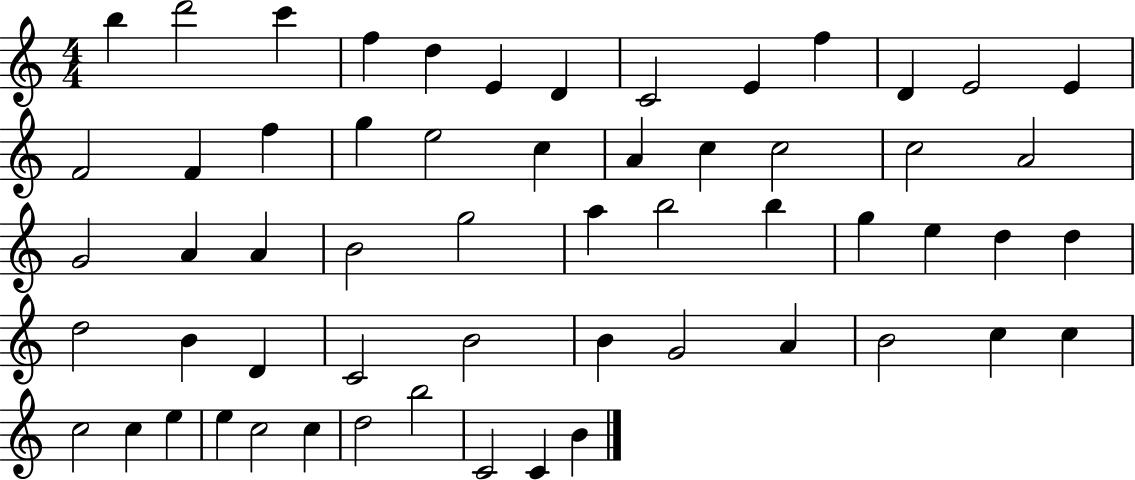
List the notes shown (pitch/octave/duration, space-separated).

B5/q D6/h C6/q F5/q D5/q E4/q D4/q C4/h E4/q F5/q D4/q E4/h E4/q F4/h F4/q F5/q G5/q E5/h C5/q A4/q C5/q C5/h C5/h A4/h G4/h A4/q A4/q B4/h G5/h A5/q B5/h B5/q G5/q E5/q D5/q D5/q D5/h B4/q D4/q C4/h B4/h B4/q G4/h A4/q B4/h C5/q C5/q C5/h C5/q E5/q E5/q C5/h C5/q D5/h B5/h C4/h C4/q B4/q